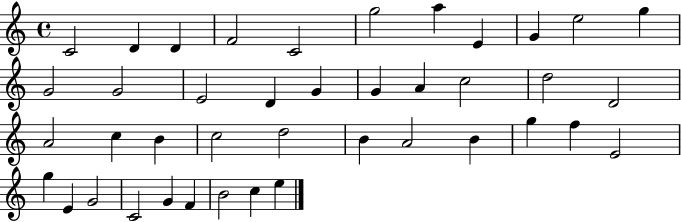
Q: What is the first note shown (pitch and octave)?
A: C4